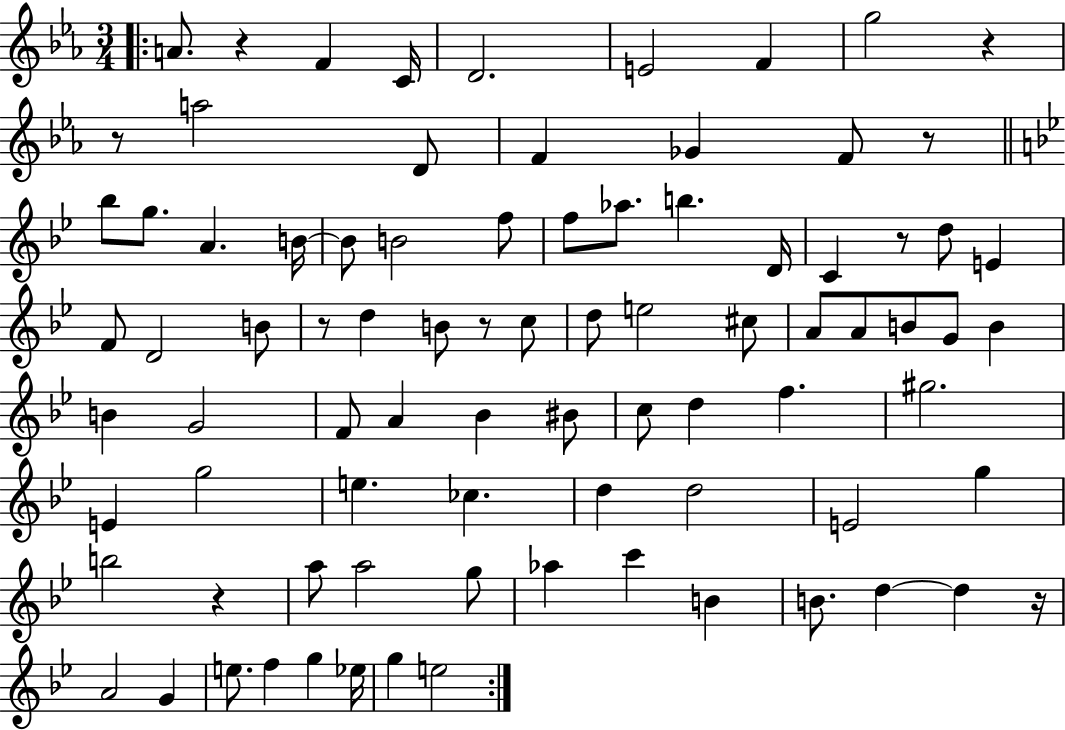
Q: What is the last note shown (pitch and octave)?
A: E5